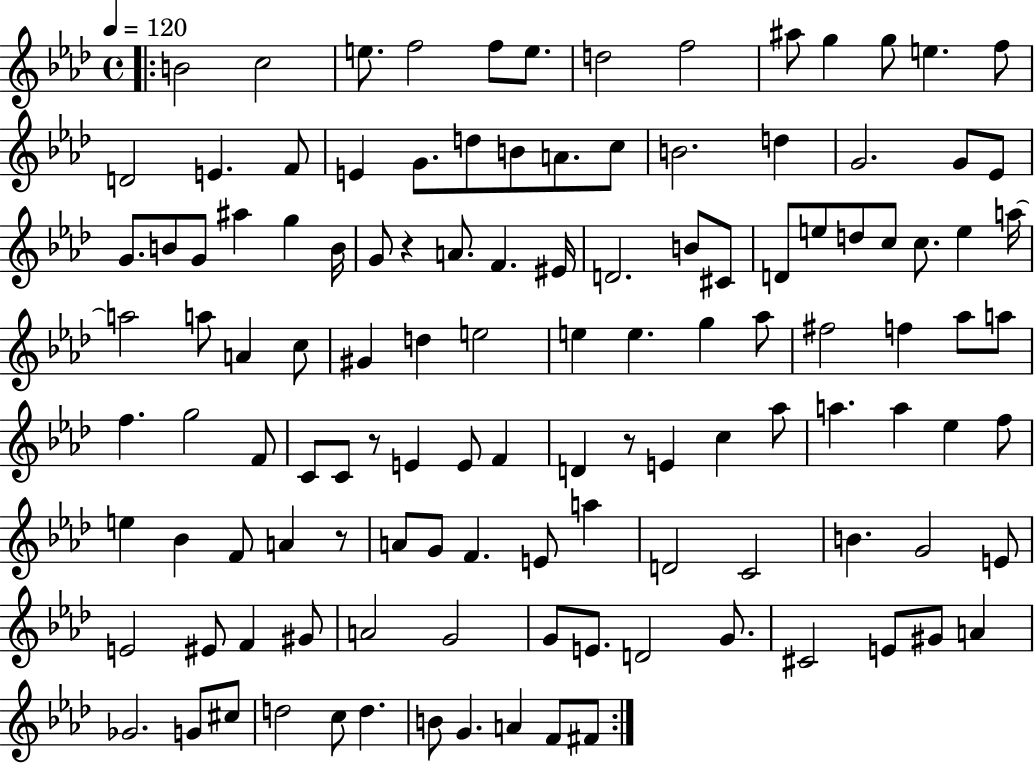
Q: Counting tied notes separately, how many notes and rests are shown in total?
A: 121